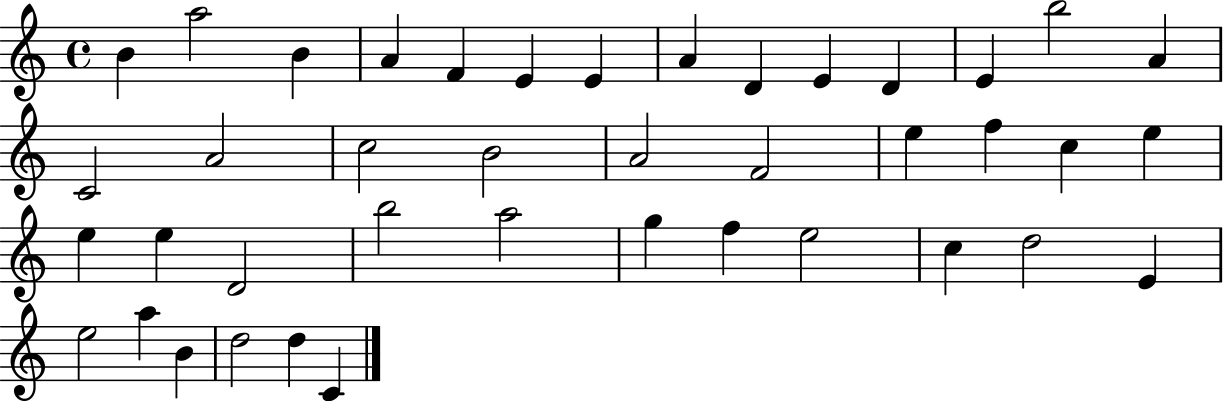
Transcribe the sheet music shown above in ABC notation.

X:1
T:
M:C
L:1/8
K:C
B2 a4 B2 | A2 F2 E2 E2 | A2 D2 E2 D2 | E2 b4 A2 |
C4 A4 | c4 B4 | A4 F4 | e2 f2 c2 e2 |
e2 e2 D4 | b4 a4 | g2 f2 e4 | c2 d4 E2 |
e4 a2 B2 | d4 d2 C2 |]